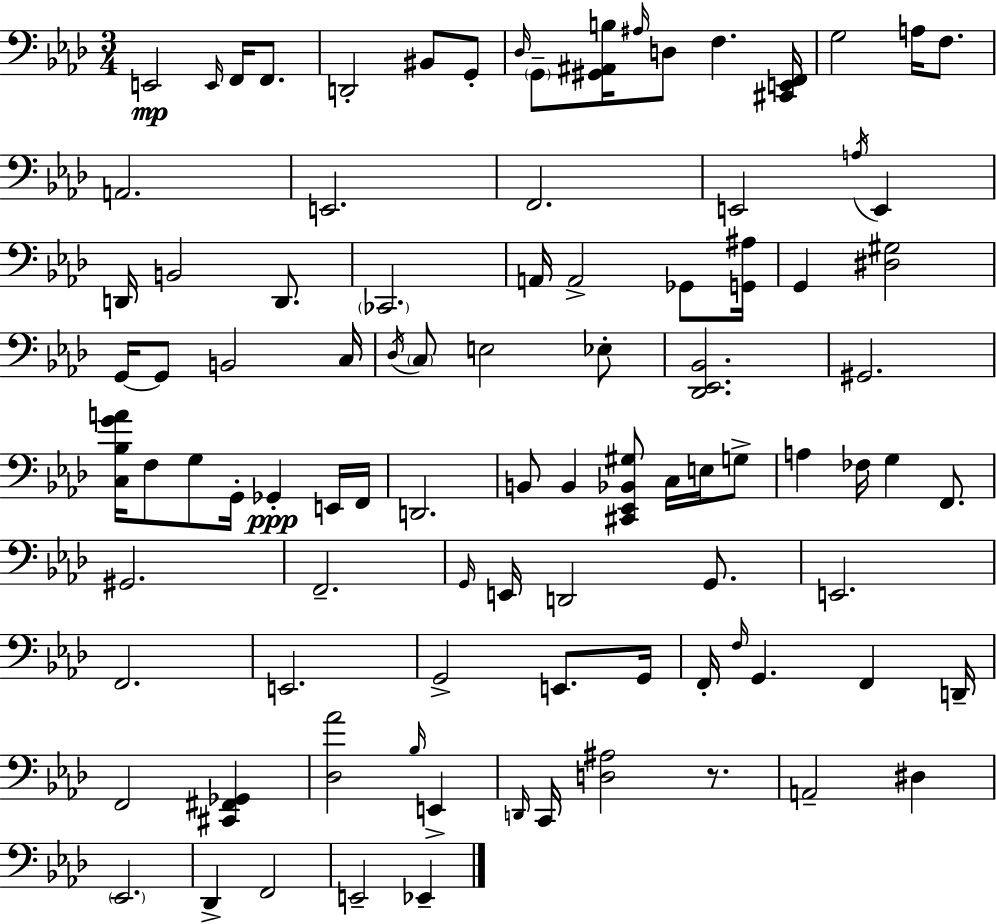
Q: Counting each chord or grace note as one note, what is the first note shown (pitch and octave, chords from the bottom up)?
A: E2